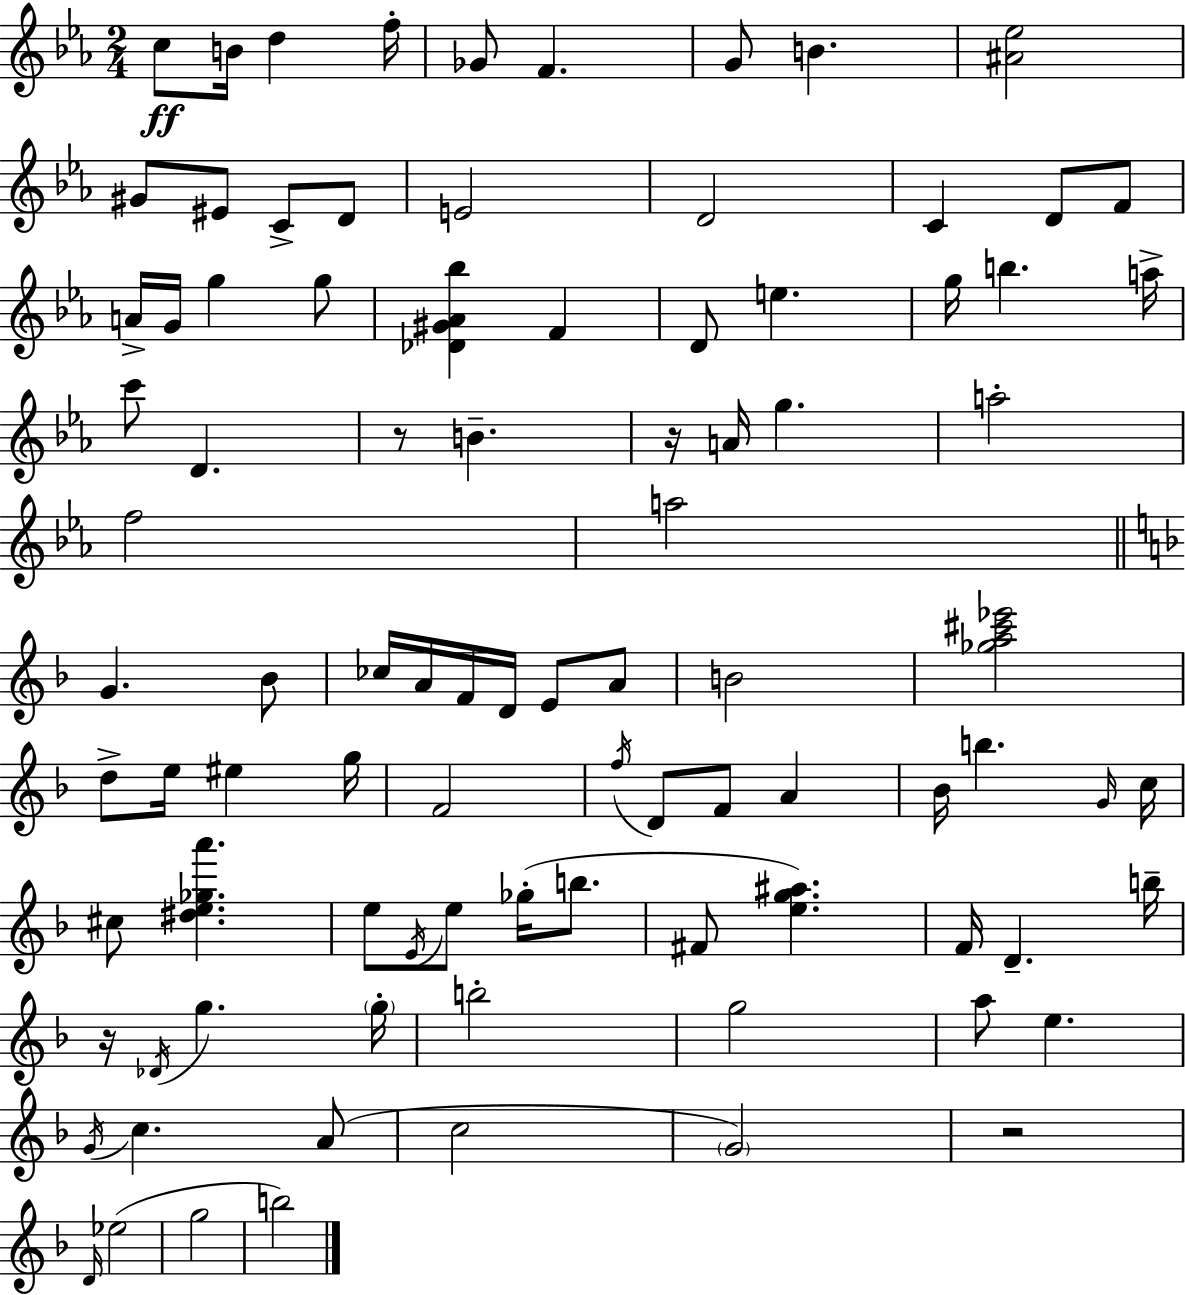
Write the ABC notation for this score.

X:1
T:
M:2/4
L:1/8
K:Cm
!ff!c =B/2 d2 .f/2 | _G F3 | G =B3 | [^Ae]4 |
^G ^E !accent!C D | =E4 | D4 | C2 D F |
!accent!=A/2 G/2 g2 g | [_D^GAb]2 F2 | D =e3 | g/2 =b3 !accent!=a/2 |
c' D3 | z !tenuto!=B3 | z/2 =A/2 g3 | .=a4 |
f4 | =a4 ||
K:Dm
G3 B | _c/2 A/2 F/2 D/2 E A | =B4 | [_ga^c'_e']4 |
!accent!d e/2 ^e2 g/2 | F4 | {/f/2} D F A2 | B/2 =b3 {G/2} c/2 |
^c [^de_ga']3 | e {/E/2} e (._g/2 =b3/2 | ^F [eg^a]3) | F/2 !tenuto!D3 !tenuto!=b/2 |
z/2 {/_D/2} g3 .g/2 | .=b4 | g4 | a e3 |
{/G/2} c3 (A | c4 | G4) | z4 |
{D/2} (_e4 | g4 | =b4) |]